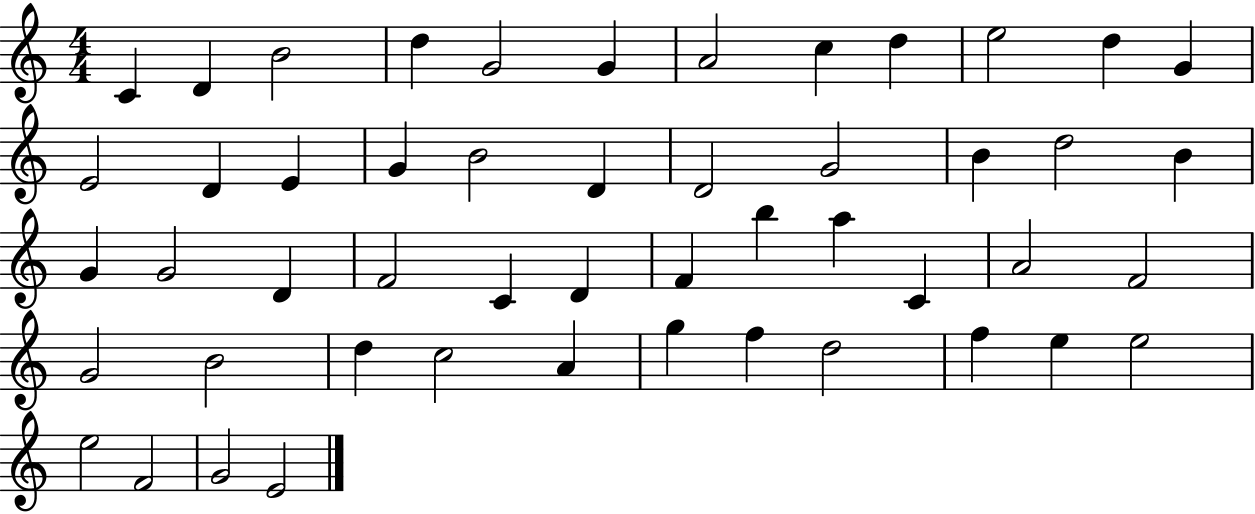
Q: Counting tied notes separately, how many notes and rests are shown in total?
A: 50